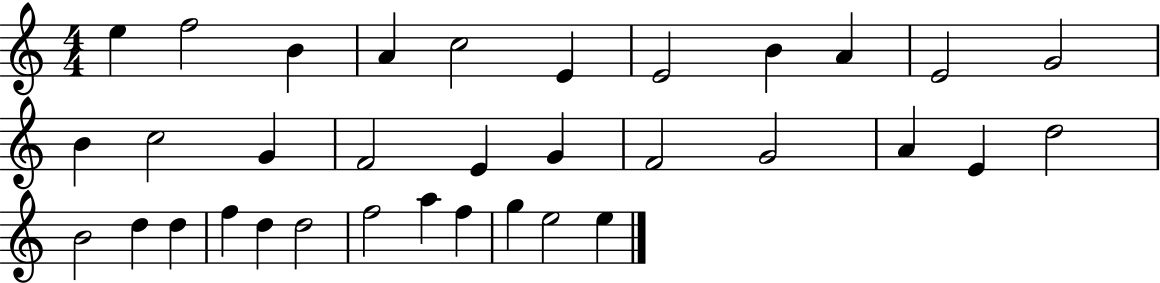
{
  \clef treble
  \numericTimeSignature
  \time 4/4
  \key c \major
  e''4 f''2 b'4 | a'4 c''2 e'4 | e'2 b'4 a'4 | e'2 g'2 | \break b'4 c''2 g'4 | f'2 e'4 g'4 | f'2 g'2 | a'4 e'4 d''2 | \break b'2 d''4 d''4 | f''4 d''4 d''2 | f''2 a''4 f''4 | g''4 e''2 e''4 | \break \bar "|."
}